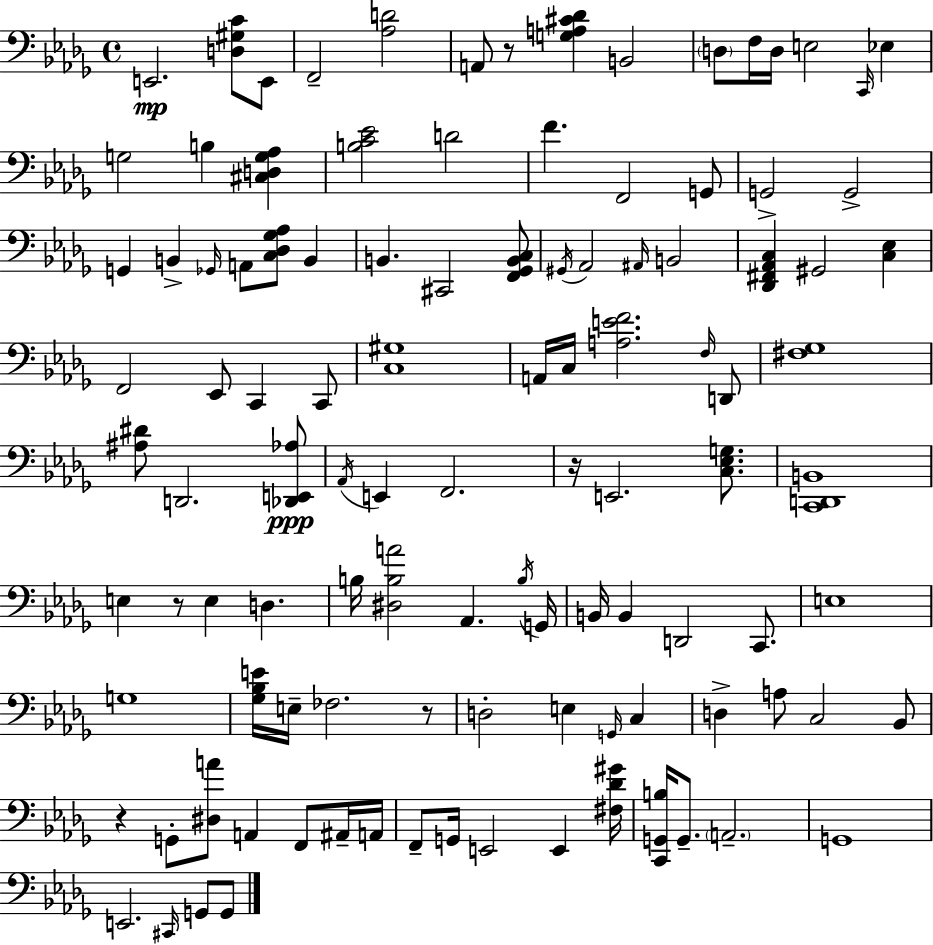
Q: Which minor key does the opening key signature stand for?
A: Bb minor